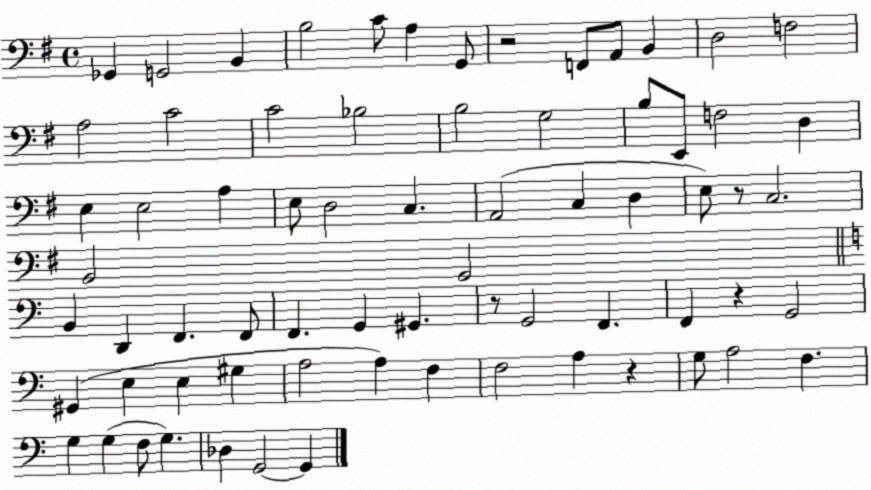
X:1
T:
M:C
L:1/8
K:G clef=bass
_G,,2 =G,,4 B,,2 | B,4 C A,2 G,, | z4 =F,, A,, B,,2 | D,4 =F,4 |
A,4 C4 | C4 _B,4 | B,4 G,4 | B, E,, =F,4 D,2 |
E,2 E,4 A,2 | E, D,4 C,3 | (A,,4 C,2 D,2 | E,) z C,6 |
B,,4 G,,4 ||
K:Am clef=bass
B,,2 D,,2 F,,3 F,, | F,,3 G,,2 ^G,,3 | z G,,4 F,,3 | F,,2 z2 G,,4 |
(^G,,2 E,2 E,2 ^G,2 | A,4 A,2) F,2 | F,4 A,2 z2 | G, A,4 F,3 |
G,2 (G,2 F, G,3) | _D,2 G,,4- G,,2 |]